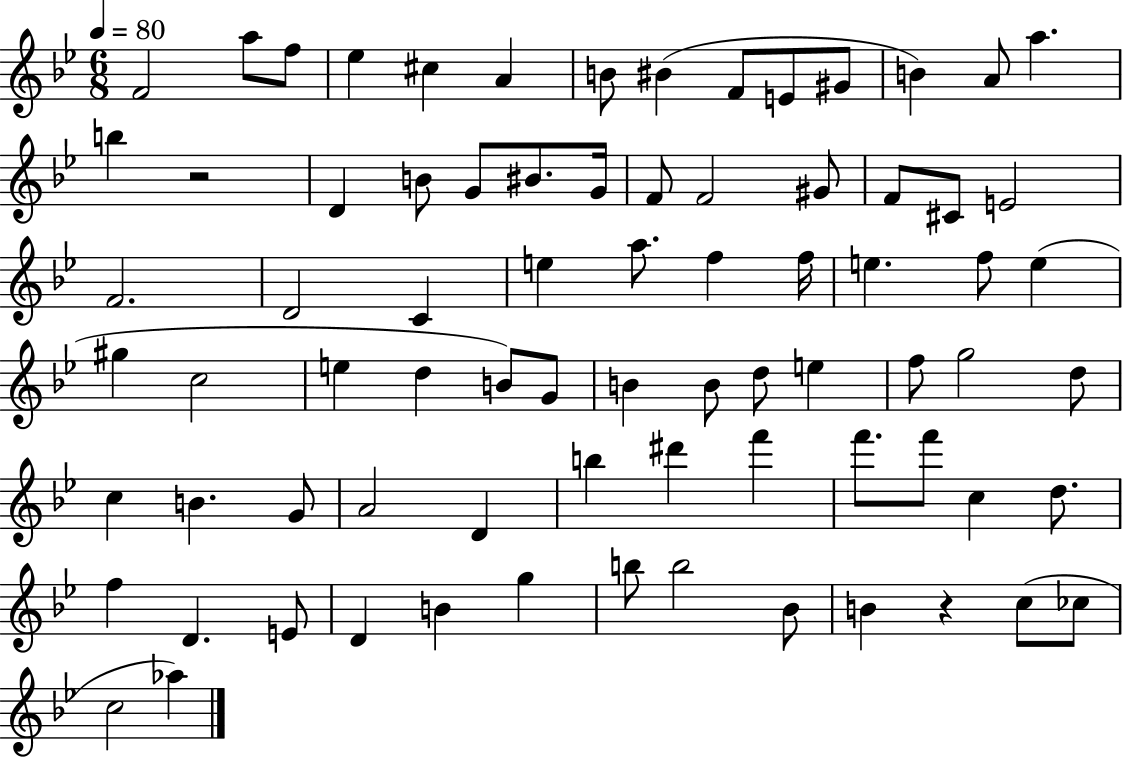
X:1
T:
M:6/8
L:1/8
Q:1/4=80
K:Bb
F4 a f | e2 ^c2 A2 | =B (^B2 F =E ^G | =B2) A a3 |
=b2 z4 | D2 =B G ^B3/2 G/2 | F F4 ^G | F ^C =E4 |
F6 | D4 C2 | =e2 a3/2 f2 f/2 | =e3 f (=e2 |
^g2 c4 | =e2 d2 =B) G | =B2 =B d =e2 | f g4 d |
c2 =B3 G | A4 D2 | =b2 ^d'2 f'2 | f'3/2 f' c2 d3/2 |
f2 D3 =E | D2 =B2 g2 | =b =b4 _B | =B2 z2 (c _c |
c4 _a2) |]